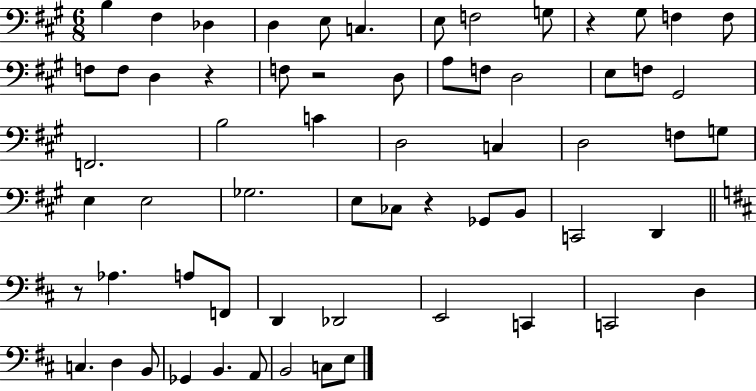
X:1
T:
M:6/8
L:1/8
K:A clef=bass
B,2 F,2 _D,2 | D,2 E, =C,3 | E, =F,4 =G, | z2 G, =F,2 =F, |
=F, =F, D,2 z2 | =F, z4 D, | A, =F, D,4 | E, =F, G,,4 |
=F,,6 | B,4 =C2 | D,4 =C,2 | D,4 =F, =G, |
E,2 E,4 | _G,6 | E, _C, z2 _G,, B,, | =C,,4 D,,2 ||
K:Bm clef=bass
z _A,3 =A, =F,, | D,,2 _D,,4 | E,,4 =C,,2 | =C,,4 D,2 |
=C,3 D,2 B,, | _G,,2 B,,3 A,, | B,,4 =C, E, |]